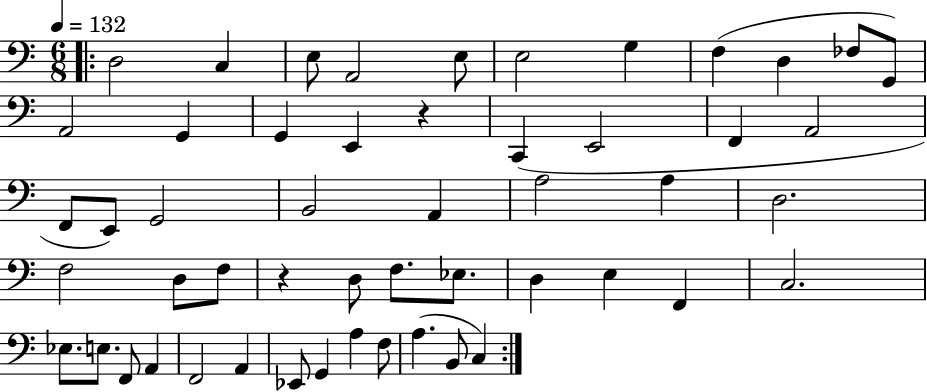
{
  \clef bass
  \numericTimeSignature
  \time 6/8
  \key c \major
  \tempo 4 = 132
  \repeat volta 2 { \bar ".|:" d2 c4 | e8 a,2 e8 | e2 g4 | f4( d4 fes8 g,8) | \break a,2 g,4 | g,4 e,4 r4 | c,4( e,2 | f,4 a,2 | \break f,8 e,8) g,2 | b,2 a,4 | a2 a4 | d2. | \break f2 d8 f8 | r4 d8 f8. ees8. | d4 e4 f,4 | c2. | \break ees8. e8. f,8 a,4 | f,2 a,4 | ees,8 g,4 a4 f8 | a4.( b,8 c4) | \break }
}